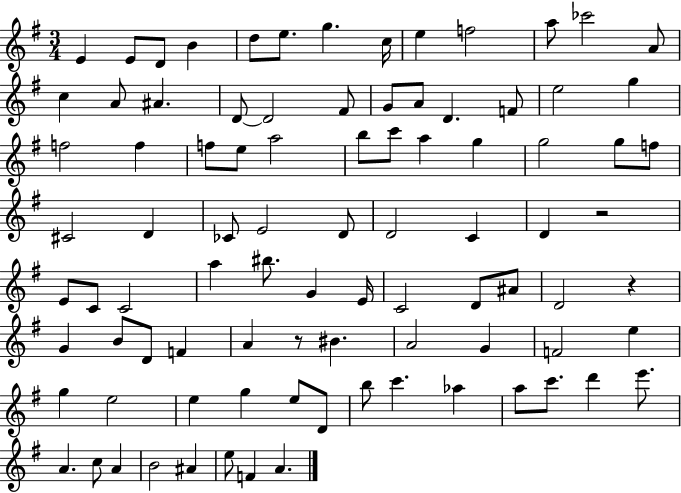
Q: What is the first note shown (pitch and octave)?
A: E4